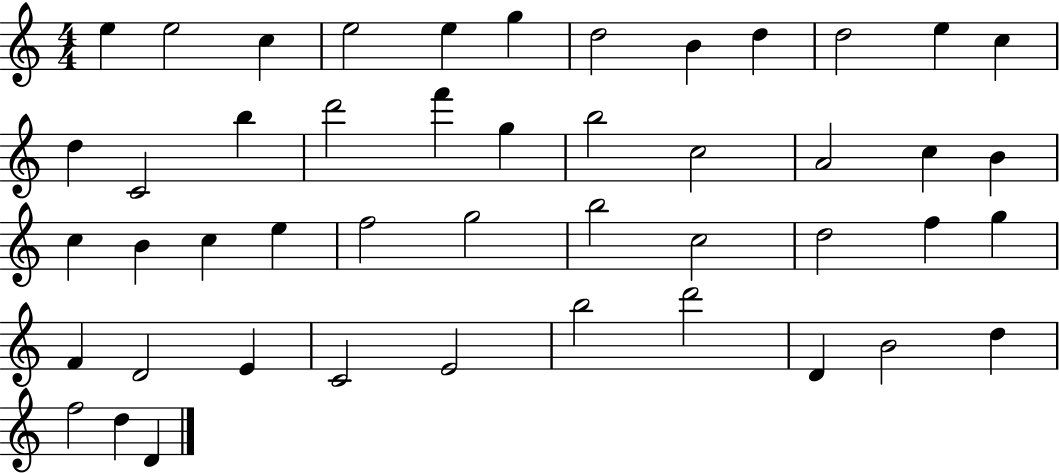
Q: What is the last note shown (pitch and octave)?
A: D4